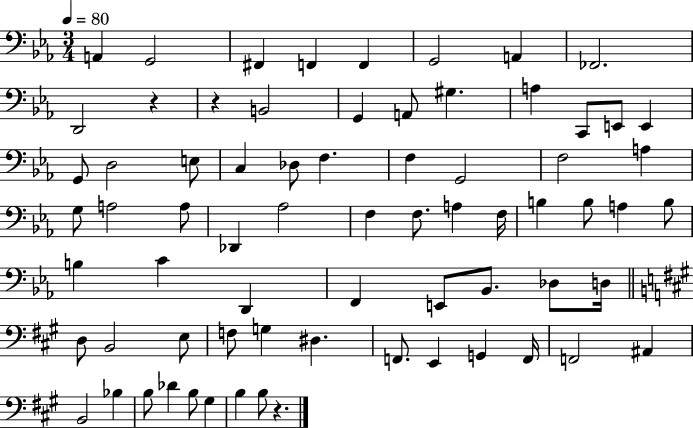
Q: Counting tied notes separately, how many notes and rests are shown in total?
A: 71